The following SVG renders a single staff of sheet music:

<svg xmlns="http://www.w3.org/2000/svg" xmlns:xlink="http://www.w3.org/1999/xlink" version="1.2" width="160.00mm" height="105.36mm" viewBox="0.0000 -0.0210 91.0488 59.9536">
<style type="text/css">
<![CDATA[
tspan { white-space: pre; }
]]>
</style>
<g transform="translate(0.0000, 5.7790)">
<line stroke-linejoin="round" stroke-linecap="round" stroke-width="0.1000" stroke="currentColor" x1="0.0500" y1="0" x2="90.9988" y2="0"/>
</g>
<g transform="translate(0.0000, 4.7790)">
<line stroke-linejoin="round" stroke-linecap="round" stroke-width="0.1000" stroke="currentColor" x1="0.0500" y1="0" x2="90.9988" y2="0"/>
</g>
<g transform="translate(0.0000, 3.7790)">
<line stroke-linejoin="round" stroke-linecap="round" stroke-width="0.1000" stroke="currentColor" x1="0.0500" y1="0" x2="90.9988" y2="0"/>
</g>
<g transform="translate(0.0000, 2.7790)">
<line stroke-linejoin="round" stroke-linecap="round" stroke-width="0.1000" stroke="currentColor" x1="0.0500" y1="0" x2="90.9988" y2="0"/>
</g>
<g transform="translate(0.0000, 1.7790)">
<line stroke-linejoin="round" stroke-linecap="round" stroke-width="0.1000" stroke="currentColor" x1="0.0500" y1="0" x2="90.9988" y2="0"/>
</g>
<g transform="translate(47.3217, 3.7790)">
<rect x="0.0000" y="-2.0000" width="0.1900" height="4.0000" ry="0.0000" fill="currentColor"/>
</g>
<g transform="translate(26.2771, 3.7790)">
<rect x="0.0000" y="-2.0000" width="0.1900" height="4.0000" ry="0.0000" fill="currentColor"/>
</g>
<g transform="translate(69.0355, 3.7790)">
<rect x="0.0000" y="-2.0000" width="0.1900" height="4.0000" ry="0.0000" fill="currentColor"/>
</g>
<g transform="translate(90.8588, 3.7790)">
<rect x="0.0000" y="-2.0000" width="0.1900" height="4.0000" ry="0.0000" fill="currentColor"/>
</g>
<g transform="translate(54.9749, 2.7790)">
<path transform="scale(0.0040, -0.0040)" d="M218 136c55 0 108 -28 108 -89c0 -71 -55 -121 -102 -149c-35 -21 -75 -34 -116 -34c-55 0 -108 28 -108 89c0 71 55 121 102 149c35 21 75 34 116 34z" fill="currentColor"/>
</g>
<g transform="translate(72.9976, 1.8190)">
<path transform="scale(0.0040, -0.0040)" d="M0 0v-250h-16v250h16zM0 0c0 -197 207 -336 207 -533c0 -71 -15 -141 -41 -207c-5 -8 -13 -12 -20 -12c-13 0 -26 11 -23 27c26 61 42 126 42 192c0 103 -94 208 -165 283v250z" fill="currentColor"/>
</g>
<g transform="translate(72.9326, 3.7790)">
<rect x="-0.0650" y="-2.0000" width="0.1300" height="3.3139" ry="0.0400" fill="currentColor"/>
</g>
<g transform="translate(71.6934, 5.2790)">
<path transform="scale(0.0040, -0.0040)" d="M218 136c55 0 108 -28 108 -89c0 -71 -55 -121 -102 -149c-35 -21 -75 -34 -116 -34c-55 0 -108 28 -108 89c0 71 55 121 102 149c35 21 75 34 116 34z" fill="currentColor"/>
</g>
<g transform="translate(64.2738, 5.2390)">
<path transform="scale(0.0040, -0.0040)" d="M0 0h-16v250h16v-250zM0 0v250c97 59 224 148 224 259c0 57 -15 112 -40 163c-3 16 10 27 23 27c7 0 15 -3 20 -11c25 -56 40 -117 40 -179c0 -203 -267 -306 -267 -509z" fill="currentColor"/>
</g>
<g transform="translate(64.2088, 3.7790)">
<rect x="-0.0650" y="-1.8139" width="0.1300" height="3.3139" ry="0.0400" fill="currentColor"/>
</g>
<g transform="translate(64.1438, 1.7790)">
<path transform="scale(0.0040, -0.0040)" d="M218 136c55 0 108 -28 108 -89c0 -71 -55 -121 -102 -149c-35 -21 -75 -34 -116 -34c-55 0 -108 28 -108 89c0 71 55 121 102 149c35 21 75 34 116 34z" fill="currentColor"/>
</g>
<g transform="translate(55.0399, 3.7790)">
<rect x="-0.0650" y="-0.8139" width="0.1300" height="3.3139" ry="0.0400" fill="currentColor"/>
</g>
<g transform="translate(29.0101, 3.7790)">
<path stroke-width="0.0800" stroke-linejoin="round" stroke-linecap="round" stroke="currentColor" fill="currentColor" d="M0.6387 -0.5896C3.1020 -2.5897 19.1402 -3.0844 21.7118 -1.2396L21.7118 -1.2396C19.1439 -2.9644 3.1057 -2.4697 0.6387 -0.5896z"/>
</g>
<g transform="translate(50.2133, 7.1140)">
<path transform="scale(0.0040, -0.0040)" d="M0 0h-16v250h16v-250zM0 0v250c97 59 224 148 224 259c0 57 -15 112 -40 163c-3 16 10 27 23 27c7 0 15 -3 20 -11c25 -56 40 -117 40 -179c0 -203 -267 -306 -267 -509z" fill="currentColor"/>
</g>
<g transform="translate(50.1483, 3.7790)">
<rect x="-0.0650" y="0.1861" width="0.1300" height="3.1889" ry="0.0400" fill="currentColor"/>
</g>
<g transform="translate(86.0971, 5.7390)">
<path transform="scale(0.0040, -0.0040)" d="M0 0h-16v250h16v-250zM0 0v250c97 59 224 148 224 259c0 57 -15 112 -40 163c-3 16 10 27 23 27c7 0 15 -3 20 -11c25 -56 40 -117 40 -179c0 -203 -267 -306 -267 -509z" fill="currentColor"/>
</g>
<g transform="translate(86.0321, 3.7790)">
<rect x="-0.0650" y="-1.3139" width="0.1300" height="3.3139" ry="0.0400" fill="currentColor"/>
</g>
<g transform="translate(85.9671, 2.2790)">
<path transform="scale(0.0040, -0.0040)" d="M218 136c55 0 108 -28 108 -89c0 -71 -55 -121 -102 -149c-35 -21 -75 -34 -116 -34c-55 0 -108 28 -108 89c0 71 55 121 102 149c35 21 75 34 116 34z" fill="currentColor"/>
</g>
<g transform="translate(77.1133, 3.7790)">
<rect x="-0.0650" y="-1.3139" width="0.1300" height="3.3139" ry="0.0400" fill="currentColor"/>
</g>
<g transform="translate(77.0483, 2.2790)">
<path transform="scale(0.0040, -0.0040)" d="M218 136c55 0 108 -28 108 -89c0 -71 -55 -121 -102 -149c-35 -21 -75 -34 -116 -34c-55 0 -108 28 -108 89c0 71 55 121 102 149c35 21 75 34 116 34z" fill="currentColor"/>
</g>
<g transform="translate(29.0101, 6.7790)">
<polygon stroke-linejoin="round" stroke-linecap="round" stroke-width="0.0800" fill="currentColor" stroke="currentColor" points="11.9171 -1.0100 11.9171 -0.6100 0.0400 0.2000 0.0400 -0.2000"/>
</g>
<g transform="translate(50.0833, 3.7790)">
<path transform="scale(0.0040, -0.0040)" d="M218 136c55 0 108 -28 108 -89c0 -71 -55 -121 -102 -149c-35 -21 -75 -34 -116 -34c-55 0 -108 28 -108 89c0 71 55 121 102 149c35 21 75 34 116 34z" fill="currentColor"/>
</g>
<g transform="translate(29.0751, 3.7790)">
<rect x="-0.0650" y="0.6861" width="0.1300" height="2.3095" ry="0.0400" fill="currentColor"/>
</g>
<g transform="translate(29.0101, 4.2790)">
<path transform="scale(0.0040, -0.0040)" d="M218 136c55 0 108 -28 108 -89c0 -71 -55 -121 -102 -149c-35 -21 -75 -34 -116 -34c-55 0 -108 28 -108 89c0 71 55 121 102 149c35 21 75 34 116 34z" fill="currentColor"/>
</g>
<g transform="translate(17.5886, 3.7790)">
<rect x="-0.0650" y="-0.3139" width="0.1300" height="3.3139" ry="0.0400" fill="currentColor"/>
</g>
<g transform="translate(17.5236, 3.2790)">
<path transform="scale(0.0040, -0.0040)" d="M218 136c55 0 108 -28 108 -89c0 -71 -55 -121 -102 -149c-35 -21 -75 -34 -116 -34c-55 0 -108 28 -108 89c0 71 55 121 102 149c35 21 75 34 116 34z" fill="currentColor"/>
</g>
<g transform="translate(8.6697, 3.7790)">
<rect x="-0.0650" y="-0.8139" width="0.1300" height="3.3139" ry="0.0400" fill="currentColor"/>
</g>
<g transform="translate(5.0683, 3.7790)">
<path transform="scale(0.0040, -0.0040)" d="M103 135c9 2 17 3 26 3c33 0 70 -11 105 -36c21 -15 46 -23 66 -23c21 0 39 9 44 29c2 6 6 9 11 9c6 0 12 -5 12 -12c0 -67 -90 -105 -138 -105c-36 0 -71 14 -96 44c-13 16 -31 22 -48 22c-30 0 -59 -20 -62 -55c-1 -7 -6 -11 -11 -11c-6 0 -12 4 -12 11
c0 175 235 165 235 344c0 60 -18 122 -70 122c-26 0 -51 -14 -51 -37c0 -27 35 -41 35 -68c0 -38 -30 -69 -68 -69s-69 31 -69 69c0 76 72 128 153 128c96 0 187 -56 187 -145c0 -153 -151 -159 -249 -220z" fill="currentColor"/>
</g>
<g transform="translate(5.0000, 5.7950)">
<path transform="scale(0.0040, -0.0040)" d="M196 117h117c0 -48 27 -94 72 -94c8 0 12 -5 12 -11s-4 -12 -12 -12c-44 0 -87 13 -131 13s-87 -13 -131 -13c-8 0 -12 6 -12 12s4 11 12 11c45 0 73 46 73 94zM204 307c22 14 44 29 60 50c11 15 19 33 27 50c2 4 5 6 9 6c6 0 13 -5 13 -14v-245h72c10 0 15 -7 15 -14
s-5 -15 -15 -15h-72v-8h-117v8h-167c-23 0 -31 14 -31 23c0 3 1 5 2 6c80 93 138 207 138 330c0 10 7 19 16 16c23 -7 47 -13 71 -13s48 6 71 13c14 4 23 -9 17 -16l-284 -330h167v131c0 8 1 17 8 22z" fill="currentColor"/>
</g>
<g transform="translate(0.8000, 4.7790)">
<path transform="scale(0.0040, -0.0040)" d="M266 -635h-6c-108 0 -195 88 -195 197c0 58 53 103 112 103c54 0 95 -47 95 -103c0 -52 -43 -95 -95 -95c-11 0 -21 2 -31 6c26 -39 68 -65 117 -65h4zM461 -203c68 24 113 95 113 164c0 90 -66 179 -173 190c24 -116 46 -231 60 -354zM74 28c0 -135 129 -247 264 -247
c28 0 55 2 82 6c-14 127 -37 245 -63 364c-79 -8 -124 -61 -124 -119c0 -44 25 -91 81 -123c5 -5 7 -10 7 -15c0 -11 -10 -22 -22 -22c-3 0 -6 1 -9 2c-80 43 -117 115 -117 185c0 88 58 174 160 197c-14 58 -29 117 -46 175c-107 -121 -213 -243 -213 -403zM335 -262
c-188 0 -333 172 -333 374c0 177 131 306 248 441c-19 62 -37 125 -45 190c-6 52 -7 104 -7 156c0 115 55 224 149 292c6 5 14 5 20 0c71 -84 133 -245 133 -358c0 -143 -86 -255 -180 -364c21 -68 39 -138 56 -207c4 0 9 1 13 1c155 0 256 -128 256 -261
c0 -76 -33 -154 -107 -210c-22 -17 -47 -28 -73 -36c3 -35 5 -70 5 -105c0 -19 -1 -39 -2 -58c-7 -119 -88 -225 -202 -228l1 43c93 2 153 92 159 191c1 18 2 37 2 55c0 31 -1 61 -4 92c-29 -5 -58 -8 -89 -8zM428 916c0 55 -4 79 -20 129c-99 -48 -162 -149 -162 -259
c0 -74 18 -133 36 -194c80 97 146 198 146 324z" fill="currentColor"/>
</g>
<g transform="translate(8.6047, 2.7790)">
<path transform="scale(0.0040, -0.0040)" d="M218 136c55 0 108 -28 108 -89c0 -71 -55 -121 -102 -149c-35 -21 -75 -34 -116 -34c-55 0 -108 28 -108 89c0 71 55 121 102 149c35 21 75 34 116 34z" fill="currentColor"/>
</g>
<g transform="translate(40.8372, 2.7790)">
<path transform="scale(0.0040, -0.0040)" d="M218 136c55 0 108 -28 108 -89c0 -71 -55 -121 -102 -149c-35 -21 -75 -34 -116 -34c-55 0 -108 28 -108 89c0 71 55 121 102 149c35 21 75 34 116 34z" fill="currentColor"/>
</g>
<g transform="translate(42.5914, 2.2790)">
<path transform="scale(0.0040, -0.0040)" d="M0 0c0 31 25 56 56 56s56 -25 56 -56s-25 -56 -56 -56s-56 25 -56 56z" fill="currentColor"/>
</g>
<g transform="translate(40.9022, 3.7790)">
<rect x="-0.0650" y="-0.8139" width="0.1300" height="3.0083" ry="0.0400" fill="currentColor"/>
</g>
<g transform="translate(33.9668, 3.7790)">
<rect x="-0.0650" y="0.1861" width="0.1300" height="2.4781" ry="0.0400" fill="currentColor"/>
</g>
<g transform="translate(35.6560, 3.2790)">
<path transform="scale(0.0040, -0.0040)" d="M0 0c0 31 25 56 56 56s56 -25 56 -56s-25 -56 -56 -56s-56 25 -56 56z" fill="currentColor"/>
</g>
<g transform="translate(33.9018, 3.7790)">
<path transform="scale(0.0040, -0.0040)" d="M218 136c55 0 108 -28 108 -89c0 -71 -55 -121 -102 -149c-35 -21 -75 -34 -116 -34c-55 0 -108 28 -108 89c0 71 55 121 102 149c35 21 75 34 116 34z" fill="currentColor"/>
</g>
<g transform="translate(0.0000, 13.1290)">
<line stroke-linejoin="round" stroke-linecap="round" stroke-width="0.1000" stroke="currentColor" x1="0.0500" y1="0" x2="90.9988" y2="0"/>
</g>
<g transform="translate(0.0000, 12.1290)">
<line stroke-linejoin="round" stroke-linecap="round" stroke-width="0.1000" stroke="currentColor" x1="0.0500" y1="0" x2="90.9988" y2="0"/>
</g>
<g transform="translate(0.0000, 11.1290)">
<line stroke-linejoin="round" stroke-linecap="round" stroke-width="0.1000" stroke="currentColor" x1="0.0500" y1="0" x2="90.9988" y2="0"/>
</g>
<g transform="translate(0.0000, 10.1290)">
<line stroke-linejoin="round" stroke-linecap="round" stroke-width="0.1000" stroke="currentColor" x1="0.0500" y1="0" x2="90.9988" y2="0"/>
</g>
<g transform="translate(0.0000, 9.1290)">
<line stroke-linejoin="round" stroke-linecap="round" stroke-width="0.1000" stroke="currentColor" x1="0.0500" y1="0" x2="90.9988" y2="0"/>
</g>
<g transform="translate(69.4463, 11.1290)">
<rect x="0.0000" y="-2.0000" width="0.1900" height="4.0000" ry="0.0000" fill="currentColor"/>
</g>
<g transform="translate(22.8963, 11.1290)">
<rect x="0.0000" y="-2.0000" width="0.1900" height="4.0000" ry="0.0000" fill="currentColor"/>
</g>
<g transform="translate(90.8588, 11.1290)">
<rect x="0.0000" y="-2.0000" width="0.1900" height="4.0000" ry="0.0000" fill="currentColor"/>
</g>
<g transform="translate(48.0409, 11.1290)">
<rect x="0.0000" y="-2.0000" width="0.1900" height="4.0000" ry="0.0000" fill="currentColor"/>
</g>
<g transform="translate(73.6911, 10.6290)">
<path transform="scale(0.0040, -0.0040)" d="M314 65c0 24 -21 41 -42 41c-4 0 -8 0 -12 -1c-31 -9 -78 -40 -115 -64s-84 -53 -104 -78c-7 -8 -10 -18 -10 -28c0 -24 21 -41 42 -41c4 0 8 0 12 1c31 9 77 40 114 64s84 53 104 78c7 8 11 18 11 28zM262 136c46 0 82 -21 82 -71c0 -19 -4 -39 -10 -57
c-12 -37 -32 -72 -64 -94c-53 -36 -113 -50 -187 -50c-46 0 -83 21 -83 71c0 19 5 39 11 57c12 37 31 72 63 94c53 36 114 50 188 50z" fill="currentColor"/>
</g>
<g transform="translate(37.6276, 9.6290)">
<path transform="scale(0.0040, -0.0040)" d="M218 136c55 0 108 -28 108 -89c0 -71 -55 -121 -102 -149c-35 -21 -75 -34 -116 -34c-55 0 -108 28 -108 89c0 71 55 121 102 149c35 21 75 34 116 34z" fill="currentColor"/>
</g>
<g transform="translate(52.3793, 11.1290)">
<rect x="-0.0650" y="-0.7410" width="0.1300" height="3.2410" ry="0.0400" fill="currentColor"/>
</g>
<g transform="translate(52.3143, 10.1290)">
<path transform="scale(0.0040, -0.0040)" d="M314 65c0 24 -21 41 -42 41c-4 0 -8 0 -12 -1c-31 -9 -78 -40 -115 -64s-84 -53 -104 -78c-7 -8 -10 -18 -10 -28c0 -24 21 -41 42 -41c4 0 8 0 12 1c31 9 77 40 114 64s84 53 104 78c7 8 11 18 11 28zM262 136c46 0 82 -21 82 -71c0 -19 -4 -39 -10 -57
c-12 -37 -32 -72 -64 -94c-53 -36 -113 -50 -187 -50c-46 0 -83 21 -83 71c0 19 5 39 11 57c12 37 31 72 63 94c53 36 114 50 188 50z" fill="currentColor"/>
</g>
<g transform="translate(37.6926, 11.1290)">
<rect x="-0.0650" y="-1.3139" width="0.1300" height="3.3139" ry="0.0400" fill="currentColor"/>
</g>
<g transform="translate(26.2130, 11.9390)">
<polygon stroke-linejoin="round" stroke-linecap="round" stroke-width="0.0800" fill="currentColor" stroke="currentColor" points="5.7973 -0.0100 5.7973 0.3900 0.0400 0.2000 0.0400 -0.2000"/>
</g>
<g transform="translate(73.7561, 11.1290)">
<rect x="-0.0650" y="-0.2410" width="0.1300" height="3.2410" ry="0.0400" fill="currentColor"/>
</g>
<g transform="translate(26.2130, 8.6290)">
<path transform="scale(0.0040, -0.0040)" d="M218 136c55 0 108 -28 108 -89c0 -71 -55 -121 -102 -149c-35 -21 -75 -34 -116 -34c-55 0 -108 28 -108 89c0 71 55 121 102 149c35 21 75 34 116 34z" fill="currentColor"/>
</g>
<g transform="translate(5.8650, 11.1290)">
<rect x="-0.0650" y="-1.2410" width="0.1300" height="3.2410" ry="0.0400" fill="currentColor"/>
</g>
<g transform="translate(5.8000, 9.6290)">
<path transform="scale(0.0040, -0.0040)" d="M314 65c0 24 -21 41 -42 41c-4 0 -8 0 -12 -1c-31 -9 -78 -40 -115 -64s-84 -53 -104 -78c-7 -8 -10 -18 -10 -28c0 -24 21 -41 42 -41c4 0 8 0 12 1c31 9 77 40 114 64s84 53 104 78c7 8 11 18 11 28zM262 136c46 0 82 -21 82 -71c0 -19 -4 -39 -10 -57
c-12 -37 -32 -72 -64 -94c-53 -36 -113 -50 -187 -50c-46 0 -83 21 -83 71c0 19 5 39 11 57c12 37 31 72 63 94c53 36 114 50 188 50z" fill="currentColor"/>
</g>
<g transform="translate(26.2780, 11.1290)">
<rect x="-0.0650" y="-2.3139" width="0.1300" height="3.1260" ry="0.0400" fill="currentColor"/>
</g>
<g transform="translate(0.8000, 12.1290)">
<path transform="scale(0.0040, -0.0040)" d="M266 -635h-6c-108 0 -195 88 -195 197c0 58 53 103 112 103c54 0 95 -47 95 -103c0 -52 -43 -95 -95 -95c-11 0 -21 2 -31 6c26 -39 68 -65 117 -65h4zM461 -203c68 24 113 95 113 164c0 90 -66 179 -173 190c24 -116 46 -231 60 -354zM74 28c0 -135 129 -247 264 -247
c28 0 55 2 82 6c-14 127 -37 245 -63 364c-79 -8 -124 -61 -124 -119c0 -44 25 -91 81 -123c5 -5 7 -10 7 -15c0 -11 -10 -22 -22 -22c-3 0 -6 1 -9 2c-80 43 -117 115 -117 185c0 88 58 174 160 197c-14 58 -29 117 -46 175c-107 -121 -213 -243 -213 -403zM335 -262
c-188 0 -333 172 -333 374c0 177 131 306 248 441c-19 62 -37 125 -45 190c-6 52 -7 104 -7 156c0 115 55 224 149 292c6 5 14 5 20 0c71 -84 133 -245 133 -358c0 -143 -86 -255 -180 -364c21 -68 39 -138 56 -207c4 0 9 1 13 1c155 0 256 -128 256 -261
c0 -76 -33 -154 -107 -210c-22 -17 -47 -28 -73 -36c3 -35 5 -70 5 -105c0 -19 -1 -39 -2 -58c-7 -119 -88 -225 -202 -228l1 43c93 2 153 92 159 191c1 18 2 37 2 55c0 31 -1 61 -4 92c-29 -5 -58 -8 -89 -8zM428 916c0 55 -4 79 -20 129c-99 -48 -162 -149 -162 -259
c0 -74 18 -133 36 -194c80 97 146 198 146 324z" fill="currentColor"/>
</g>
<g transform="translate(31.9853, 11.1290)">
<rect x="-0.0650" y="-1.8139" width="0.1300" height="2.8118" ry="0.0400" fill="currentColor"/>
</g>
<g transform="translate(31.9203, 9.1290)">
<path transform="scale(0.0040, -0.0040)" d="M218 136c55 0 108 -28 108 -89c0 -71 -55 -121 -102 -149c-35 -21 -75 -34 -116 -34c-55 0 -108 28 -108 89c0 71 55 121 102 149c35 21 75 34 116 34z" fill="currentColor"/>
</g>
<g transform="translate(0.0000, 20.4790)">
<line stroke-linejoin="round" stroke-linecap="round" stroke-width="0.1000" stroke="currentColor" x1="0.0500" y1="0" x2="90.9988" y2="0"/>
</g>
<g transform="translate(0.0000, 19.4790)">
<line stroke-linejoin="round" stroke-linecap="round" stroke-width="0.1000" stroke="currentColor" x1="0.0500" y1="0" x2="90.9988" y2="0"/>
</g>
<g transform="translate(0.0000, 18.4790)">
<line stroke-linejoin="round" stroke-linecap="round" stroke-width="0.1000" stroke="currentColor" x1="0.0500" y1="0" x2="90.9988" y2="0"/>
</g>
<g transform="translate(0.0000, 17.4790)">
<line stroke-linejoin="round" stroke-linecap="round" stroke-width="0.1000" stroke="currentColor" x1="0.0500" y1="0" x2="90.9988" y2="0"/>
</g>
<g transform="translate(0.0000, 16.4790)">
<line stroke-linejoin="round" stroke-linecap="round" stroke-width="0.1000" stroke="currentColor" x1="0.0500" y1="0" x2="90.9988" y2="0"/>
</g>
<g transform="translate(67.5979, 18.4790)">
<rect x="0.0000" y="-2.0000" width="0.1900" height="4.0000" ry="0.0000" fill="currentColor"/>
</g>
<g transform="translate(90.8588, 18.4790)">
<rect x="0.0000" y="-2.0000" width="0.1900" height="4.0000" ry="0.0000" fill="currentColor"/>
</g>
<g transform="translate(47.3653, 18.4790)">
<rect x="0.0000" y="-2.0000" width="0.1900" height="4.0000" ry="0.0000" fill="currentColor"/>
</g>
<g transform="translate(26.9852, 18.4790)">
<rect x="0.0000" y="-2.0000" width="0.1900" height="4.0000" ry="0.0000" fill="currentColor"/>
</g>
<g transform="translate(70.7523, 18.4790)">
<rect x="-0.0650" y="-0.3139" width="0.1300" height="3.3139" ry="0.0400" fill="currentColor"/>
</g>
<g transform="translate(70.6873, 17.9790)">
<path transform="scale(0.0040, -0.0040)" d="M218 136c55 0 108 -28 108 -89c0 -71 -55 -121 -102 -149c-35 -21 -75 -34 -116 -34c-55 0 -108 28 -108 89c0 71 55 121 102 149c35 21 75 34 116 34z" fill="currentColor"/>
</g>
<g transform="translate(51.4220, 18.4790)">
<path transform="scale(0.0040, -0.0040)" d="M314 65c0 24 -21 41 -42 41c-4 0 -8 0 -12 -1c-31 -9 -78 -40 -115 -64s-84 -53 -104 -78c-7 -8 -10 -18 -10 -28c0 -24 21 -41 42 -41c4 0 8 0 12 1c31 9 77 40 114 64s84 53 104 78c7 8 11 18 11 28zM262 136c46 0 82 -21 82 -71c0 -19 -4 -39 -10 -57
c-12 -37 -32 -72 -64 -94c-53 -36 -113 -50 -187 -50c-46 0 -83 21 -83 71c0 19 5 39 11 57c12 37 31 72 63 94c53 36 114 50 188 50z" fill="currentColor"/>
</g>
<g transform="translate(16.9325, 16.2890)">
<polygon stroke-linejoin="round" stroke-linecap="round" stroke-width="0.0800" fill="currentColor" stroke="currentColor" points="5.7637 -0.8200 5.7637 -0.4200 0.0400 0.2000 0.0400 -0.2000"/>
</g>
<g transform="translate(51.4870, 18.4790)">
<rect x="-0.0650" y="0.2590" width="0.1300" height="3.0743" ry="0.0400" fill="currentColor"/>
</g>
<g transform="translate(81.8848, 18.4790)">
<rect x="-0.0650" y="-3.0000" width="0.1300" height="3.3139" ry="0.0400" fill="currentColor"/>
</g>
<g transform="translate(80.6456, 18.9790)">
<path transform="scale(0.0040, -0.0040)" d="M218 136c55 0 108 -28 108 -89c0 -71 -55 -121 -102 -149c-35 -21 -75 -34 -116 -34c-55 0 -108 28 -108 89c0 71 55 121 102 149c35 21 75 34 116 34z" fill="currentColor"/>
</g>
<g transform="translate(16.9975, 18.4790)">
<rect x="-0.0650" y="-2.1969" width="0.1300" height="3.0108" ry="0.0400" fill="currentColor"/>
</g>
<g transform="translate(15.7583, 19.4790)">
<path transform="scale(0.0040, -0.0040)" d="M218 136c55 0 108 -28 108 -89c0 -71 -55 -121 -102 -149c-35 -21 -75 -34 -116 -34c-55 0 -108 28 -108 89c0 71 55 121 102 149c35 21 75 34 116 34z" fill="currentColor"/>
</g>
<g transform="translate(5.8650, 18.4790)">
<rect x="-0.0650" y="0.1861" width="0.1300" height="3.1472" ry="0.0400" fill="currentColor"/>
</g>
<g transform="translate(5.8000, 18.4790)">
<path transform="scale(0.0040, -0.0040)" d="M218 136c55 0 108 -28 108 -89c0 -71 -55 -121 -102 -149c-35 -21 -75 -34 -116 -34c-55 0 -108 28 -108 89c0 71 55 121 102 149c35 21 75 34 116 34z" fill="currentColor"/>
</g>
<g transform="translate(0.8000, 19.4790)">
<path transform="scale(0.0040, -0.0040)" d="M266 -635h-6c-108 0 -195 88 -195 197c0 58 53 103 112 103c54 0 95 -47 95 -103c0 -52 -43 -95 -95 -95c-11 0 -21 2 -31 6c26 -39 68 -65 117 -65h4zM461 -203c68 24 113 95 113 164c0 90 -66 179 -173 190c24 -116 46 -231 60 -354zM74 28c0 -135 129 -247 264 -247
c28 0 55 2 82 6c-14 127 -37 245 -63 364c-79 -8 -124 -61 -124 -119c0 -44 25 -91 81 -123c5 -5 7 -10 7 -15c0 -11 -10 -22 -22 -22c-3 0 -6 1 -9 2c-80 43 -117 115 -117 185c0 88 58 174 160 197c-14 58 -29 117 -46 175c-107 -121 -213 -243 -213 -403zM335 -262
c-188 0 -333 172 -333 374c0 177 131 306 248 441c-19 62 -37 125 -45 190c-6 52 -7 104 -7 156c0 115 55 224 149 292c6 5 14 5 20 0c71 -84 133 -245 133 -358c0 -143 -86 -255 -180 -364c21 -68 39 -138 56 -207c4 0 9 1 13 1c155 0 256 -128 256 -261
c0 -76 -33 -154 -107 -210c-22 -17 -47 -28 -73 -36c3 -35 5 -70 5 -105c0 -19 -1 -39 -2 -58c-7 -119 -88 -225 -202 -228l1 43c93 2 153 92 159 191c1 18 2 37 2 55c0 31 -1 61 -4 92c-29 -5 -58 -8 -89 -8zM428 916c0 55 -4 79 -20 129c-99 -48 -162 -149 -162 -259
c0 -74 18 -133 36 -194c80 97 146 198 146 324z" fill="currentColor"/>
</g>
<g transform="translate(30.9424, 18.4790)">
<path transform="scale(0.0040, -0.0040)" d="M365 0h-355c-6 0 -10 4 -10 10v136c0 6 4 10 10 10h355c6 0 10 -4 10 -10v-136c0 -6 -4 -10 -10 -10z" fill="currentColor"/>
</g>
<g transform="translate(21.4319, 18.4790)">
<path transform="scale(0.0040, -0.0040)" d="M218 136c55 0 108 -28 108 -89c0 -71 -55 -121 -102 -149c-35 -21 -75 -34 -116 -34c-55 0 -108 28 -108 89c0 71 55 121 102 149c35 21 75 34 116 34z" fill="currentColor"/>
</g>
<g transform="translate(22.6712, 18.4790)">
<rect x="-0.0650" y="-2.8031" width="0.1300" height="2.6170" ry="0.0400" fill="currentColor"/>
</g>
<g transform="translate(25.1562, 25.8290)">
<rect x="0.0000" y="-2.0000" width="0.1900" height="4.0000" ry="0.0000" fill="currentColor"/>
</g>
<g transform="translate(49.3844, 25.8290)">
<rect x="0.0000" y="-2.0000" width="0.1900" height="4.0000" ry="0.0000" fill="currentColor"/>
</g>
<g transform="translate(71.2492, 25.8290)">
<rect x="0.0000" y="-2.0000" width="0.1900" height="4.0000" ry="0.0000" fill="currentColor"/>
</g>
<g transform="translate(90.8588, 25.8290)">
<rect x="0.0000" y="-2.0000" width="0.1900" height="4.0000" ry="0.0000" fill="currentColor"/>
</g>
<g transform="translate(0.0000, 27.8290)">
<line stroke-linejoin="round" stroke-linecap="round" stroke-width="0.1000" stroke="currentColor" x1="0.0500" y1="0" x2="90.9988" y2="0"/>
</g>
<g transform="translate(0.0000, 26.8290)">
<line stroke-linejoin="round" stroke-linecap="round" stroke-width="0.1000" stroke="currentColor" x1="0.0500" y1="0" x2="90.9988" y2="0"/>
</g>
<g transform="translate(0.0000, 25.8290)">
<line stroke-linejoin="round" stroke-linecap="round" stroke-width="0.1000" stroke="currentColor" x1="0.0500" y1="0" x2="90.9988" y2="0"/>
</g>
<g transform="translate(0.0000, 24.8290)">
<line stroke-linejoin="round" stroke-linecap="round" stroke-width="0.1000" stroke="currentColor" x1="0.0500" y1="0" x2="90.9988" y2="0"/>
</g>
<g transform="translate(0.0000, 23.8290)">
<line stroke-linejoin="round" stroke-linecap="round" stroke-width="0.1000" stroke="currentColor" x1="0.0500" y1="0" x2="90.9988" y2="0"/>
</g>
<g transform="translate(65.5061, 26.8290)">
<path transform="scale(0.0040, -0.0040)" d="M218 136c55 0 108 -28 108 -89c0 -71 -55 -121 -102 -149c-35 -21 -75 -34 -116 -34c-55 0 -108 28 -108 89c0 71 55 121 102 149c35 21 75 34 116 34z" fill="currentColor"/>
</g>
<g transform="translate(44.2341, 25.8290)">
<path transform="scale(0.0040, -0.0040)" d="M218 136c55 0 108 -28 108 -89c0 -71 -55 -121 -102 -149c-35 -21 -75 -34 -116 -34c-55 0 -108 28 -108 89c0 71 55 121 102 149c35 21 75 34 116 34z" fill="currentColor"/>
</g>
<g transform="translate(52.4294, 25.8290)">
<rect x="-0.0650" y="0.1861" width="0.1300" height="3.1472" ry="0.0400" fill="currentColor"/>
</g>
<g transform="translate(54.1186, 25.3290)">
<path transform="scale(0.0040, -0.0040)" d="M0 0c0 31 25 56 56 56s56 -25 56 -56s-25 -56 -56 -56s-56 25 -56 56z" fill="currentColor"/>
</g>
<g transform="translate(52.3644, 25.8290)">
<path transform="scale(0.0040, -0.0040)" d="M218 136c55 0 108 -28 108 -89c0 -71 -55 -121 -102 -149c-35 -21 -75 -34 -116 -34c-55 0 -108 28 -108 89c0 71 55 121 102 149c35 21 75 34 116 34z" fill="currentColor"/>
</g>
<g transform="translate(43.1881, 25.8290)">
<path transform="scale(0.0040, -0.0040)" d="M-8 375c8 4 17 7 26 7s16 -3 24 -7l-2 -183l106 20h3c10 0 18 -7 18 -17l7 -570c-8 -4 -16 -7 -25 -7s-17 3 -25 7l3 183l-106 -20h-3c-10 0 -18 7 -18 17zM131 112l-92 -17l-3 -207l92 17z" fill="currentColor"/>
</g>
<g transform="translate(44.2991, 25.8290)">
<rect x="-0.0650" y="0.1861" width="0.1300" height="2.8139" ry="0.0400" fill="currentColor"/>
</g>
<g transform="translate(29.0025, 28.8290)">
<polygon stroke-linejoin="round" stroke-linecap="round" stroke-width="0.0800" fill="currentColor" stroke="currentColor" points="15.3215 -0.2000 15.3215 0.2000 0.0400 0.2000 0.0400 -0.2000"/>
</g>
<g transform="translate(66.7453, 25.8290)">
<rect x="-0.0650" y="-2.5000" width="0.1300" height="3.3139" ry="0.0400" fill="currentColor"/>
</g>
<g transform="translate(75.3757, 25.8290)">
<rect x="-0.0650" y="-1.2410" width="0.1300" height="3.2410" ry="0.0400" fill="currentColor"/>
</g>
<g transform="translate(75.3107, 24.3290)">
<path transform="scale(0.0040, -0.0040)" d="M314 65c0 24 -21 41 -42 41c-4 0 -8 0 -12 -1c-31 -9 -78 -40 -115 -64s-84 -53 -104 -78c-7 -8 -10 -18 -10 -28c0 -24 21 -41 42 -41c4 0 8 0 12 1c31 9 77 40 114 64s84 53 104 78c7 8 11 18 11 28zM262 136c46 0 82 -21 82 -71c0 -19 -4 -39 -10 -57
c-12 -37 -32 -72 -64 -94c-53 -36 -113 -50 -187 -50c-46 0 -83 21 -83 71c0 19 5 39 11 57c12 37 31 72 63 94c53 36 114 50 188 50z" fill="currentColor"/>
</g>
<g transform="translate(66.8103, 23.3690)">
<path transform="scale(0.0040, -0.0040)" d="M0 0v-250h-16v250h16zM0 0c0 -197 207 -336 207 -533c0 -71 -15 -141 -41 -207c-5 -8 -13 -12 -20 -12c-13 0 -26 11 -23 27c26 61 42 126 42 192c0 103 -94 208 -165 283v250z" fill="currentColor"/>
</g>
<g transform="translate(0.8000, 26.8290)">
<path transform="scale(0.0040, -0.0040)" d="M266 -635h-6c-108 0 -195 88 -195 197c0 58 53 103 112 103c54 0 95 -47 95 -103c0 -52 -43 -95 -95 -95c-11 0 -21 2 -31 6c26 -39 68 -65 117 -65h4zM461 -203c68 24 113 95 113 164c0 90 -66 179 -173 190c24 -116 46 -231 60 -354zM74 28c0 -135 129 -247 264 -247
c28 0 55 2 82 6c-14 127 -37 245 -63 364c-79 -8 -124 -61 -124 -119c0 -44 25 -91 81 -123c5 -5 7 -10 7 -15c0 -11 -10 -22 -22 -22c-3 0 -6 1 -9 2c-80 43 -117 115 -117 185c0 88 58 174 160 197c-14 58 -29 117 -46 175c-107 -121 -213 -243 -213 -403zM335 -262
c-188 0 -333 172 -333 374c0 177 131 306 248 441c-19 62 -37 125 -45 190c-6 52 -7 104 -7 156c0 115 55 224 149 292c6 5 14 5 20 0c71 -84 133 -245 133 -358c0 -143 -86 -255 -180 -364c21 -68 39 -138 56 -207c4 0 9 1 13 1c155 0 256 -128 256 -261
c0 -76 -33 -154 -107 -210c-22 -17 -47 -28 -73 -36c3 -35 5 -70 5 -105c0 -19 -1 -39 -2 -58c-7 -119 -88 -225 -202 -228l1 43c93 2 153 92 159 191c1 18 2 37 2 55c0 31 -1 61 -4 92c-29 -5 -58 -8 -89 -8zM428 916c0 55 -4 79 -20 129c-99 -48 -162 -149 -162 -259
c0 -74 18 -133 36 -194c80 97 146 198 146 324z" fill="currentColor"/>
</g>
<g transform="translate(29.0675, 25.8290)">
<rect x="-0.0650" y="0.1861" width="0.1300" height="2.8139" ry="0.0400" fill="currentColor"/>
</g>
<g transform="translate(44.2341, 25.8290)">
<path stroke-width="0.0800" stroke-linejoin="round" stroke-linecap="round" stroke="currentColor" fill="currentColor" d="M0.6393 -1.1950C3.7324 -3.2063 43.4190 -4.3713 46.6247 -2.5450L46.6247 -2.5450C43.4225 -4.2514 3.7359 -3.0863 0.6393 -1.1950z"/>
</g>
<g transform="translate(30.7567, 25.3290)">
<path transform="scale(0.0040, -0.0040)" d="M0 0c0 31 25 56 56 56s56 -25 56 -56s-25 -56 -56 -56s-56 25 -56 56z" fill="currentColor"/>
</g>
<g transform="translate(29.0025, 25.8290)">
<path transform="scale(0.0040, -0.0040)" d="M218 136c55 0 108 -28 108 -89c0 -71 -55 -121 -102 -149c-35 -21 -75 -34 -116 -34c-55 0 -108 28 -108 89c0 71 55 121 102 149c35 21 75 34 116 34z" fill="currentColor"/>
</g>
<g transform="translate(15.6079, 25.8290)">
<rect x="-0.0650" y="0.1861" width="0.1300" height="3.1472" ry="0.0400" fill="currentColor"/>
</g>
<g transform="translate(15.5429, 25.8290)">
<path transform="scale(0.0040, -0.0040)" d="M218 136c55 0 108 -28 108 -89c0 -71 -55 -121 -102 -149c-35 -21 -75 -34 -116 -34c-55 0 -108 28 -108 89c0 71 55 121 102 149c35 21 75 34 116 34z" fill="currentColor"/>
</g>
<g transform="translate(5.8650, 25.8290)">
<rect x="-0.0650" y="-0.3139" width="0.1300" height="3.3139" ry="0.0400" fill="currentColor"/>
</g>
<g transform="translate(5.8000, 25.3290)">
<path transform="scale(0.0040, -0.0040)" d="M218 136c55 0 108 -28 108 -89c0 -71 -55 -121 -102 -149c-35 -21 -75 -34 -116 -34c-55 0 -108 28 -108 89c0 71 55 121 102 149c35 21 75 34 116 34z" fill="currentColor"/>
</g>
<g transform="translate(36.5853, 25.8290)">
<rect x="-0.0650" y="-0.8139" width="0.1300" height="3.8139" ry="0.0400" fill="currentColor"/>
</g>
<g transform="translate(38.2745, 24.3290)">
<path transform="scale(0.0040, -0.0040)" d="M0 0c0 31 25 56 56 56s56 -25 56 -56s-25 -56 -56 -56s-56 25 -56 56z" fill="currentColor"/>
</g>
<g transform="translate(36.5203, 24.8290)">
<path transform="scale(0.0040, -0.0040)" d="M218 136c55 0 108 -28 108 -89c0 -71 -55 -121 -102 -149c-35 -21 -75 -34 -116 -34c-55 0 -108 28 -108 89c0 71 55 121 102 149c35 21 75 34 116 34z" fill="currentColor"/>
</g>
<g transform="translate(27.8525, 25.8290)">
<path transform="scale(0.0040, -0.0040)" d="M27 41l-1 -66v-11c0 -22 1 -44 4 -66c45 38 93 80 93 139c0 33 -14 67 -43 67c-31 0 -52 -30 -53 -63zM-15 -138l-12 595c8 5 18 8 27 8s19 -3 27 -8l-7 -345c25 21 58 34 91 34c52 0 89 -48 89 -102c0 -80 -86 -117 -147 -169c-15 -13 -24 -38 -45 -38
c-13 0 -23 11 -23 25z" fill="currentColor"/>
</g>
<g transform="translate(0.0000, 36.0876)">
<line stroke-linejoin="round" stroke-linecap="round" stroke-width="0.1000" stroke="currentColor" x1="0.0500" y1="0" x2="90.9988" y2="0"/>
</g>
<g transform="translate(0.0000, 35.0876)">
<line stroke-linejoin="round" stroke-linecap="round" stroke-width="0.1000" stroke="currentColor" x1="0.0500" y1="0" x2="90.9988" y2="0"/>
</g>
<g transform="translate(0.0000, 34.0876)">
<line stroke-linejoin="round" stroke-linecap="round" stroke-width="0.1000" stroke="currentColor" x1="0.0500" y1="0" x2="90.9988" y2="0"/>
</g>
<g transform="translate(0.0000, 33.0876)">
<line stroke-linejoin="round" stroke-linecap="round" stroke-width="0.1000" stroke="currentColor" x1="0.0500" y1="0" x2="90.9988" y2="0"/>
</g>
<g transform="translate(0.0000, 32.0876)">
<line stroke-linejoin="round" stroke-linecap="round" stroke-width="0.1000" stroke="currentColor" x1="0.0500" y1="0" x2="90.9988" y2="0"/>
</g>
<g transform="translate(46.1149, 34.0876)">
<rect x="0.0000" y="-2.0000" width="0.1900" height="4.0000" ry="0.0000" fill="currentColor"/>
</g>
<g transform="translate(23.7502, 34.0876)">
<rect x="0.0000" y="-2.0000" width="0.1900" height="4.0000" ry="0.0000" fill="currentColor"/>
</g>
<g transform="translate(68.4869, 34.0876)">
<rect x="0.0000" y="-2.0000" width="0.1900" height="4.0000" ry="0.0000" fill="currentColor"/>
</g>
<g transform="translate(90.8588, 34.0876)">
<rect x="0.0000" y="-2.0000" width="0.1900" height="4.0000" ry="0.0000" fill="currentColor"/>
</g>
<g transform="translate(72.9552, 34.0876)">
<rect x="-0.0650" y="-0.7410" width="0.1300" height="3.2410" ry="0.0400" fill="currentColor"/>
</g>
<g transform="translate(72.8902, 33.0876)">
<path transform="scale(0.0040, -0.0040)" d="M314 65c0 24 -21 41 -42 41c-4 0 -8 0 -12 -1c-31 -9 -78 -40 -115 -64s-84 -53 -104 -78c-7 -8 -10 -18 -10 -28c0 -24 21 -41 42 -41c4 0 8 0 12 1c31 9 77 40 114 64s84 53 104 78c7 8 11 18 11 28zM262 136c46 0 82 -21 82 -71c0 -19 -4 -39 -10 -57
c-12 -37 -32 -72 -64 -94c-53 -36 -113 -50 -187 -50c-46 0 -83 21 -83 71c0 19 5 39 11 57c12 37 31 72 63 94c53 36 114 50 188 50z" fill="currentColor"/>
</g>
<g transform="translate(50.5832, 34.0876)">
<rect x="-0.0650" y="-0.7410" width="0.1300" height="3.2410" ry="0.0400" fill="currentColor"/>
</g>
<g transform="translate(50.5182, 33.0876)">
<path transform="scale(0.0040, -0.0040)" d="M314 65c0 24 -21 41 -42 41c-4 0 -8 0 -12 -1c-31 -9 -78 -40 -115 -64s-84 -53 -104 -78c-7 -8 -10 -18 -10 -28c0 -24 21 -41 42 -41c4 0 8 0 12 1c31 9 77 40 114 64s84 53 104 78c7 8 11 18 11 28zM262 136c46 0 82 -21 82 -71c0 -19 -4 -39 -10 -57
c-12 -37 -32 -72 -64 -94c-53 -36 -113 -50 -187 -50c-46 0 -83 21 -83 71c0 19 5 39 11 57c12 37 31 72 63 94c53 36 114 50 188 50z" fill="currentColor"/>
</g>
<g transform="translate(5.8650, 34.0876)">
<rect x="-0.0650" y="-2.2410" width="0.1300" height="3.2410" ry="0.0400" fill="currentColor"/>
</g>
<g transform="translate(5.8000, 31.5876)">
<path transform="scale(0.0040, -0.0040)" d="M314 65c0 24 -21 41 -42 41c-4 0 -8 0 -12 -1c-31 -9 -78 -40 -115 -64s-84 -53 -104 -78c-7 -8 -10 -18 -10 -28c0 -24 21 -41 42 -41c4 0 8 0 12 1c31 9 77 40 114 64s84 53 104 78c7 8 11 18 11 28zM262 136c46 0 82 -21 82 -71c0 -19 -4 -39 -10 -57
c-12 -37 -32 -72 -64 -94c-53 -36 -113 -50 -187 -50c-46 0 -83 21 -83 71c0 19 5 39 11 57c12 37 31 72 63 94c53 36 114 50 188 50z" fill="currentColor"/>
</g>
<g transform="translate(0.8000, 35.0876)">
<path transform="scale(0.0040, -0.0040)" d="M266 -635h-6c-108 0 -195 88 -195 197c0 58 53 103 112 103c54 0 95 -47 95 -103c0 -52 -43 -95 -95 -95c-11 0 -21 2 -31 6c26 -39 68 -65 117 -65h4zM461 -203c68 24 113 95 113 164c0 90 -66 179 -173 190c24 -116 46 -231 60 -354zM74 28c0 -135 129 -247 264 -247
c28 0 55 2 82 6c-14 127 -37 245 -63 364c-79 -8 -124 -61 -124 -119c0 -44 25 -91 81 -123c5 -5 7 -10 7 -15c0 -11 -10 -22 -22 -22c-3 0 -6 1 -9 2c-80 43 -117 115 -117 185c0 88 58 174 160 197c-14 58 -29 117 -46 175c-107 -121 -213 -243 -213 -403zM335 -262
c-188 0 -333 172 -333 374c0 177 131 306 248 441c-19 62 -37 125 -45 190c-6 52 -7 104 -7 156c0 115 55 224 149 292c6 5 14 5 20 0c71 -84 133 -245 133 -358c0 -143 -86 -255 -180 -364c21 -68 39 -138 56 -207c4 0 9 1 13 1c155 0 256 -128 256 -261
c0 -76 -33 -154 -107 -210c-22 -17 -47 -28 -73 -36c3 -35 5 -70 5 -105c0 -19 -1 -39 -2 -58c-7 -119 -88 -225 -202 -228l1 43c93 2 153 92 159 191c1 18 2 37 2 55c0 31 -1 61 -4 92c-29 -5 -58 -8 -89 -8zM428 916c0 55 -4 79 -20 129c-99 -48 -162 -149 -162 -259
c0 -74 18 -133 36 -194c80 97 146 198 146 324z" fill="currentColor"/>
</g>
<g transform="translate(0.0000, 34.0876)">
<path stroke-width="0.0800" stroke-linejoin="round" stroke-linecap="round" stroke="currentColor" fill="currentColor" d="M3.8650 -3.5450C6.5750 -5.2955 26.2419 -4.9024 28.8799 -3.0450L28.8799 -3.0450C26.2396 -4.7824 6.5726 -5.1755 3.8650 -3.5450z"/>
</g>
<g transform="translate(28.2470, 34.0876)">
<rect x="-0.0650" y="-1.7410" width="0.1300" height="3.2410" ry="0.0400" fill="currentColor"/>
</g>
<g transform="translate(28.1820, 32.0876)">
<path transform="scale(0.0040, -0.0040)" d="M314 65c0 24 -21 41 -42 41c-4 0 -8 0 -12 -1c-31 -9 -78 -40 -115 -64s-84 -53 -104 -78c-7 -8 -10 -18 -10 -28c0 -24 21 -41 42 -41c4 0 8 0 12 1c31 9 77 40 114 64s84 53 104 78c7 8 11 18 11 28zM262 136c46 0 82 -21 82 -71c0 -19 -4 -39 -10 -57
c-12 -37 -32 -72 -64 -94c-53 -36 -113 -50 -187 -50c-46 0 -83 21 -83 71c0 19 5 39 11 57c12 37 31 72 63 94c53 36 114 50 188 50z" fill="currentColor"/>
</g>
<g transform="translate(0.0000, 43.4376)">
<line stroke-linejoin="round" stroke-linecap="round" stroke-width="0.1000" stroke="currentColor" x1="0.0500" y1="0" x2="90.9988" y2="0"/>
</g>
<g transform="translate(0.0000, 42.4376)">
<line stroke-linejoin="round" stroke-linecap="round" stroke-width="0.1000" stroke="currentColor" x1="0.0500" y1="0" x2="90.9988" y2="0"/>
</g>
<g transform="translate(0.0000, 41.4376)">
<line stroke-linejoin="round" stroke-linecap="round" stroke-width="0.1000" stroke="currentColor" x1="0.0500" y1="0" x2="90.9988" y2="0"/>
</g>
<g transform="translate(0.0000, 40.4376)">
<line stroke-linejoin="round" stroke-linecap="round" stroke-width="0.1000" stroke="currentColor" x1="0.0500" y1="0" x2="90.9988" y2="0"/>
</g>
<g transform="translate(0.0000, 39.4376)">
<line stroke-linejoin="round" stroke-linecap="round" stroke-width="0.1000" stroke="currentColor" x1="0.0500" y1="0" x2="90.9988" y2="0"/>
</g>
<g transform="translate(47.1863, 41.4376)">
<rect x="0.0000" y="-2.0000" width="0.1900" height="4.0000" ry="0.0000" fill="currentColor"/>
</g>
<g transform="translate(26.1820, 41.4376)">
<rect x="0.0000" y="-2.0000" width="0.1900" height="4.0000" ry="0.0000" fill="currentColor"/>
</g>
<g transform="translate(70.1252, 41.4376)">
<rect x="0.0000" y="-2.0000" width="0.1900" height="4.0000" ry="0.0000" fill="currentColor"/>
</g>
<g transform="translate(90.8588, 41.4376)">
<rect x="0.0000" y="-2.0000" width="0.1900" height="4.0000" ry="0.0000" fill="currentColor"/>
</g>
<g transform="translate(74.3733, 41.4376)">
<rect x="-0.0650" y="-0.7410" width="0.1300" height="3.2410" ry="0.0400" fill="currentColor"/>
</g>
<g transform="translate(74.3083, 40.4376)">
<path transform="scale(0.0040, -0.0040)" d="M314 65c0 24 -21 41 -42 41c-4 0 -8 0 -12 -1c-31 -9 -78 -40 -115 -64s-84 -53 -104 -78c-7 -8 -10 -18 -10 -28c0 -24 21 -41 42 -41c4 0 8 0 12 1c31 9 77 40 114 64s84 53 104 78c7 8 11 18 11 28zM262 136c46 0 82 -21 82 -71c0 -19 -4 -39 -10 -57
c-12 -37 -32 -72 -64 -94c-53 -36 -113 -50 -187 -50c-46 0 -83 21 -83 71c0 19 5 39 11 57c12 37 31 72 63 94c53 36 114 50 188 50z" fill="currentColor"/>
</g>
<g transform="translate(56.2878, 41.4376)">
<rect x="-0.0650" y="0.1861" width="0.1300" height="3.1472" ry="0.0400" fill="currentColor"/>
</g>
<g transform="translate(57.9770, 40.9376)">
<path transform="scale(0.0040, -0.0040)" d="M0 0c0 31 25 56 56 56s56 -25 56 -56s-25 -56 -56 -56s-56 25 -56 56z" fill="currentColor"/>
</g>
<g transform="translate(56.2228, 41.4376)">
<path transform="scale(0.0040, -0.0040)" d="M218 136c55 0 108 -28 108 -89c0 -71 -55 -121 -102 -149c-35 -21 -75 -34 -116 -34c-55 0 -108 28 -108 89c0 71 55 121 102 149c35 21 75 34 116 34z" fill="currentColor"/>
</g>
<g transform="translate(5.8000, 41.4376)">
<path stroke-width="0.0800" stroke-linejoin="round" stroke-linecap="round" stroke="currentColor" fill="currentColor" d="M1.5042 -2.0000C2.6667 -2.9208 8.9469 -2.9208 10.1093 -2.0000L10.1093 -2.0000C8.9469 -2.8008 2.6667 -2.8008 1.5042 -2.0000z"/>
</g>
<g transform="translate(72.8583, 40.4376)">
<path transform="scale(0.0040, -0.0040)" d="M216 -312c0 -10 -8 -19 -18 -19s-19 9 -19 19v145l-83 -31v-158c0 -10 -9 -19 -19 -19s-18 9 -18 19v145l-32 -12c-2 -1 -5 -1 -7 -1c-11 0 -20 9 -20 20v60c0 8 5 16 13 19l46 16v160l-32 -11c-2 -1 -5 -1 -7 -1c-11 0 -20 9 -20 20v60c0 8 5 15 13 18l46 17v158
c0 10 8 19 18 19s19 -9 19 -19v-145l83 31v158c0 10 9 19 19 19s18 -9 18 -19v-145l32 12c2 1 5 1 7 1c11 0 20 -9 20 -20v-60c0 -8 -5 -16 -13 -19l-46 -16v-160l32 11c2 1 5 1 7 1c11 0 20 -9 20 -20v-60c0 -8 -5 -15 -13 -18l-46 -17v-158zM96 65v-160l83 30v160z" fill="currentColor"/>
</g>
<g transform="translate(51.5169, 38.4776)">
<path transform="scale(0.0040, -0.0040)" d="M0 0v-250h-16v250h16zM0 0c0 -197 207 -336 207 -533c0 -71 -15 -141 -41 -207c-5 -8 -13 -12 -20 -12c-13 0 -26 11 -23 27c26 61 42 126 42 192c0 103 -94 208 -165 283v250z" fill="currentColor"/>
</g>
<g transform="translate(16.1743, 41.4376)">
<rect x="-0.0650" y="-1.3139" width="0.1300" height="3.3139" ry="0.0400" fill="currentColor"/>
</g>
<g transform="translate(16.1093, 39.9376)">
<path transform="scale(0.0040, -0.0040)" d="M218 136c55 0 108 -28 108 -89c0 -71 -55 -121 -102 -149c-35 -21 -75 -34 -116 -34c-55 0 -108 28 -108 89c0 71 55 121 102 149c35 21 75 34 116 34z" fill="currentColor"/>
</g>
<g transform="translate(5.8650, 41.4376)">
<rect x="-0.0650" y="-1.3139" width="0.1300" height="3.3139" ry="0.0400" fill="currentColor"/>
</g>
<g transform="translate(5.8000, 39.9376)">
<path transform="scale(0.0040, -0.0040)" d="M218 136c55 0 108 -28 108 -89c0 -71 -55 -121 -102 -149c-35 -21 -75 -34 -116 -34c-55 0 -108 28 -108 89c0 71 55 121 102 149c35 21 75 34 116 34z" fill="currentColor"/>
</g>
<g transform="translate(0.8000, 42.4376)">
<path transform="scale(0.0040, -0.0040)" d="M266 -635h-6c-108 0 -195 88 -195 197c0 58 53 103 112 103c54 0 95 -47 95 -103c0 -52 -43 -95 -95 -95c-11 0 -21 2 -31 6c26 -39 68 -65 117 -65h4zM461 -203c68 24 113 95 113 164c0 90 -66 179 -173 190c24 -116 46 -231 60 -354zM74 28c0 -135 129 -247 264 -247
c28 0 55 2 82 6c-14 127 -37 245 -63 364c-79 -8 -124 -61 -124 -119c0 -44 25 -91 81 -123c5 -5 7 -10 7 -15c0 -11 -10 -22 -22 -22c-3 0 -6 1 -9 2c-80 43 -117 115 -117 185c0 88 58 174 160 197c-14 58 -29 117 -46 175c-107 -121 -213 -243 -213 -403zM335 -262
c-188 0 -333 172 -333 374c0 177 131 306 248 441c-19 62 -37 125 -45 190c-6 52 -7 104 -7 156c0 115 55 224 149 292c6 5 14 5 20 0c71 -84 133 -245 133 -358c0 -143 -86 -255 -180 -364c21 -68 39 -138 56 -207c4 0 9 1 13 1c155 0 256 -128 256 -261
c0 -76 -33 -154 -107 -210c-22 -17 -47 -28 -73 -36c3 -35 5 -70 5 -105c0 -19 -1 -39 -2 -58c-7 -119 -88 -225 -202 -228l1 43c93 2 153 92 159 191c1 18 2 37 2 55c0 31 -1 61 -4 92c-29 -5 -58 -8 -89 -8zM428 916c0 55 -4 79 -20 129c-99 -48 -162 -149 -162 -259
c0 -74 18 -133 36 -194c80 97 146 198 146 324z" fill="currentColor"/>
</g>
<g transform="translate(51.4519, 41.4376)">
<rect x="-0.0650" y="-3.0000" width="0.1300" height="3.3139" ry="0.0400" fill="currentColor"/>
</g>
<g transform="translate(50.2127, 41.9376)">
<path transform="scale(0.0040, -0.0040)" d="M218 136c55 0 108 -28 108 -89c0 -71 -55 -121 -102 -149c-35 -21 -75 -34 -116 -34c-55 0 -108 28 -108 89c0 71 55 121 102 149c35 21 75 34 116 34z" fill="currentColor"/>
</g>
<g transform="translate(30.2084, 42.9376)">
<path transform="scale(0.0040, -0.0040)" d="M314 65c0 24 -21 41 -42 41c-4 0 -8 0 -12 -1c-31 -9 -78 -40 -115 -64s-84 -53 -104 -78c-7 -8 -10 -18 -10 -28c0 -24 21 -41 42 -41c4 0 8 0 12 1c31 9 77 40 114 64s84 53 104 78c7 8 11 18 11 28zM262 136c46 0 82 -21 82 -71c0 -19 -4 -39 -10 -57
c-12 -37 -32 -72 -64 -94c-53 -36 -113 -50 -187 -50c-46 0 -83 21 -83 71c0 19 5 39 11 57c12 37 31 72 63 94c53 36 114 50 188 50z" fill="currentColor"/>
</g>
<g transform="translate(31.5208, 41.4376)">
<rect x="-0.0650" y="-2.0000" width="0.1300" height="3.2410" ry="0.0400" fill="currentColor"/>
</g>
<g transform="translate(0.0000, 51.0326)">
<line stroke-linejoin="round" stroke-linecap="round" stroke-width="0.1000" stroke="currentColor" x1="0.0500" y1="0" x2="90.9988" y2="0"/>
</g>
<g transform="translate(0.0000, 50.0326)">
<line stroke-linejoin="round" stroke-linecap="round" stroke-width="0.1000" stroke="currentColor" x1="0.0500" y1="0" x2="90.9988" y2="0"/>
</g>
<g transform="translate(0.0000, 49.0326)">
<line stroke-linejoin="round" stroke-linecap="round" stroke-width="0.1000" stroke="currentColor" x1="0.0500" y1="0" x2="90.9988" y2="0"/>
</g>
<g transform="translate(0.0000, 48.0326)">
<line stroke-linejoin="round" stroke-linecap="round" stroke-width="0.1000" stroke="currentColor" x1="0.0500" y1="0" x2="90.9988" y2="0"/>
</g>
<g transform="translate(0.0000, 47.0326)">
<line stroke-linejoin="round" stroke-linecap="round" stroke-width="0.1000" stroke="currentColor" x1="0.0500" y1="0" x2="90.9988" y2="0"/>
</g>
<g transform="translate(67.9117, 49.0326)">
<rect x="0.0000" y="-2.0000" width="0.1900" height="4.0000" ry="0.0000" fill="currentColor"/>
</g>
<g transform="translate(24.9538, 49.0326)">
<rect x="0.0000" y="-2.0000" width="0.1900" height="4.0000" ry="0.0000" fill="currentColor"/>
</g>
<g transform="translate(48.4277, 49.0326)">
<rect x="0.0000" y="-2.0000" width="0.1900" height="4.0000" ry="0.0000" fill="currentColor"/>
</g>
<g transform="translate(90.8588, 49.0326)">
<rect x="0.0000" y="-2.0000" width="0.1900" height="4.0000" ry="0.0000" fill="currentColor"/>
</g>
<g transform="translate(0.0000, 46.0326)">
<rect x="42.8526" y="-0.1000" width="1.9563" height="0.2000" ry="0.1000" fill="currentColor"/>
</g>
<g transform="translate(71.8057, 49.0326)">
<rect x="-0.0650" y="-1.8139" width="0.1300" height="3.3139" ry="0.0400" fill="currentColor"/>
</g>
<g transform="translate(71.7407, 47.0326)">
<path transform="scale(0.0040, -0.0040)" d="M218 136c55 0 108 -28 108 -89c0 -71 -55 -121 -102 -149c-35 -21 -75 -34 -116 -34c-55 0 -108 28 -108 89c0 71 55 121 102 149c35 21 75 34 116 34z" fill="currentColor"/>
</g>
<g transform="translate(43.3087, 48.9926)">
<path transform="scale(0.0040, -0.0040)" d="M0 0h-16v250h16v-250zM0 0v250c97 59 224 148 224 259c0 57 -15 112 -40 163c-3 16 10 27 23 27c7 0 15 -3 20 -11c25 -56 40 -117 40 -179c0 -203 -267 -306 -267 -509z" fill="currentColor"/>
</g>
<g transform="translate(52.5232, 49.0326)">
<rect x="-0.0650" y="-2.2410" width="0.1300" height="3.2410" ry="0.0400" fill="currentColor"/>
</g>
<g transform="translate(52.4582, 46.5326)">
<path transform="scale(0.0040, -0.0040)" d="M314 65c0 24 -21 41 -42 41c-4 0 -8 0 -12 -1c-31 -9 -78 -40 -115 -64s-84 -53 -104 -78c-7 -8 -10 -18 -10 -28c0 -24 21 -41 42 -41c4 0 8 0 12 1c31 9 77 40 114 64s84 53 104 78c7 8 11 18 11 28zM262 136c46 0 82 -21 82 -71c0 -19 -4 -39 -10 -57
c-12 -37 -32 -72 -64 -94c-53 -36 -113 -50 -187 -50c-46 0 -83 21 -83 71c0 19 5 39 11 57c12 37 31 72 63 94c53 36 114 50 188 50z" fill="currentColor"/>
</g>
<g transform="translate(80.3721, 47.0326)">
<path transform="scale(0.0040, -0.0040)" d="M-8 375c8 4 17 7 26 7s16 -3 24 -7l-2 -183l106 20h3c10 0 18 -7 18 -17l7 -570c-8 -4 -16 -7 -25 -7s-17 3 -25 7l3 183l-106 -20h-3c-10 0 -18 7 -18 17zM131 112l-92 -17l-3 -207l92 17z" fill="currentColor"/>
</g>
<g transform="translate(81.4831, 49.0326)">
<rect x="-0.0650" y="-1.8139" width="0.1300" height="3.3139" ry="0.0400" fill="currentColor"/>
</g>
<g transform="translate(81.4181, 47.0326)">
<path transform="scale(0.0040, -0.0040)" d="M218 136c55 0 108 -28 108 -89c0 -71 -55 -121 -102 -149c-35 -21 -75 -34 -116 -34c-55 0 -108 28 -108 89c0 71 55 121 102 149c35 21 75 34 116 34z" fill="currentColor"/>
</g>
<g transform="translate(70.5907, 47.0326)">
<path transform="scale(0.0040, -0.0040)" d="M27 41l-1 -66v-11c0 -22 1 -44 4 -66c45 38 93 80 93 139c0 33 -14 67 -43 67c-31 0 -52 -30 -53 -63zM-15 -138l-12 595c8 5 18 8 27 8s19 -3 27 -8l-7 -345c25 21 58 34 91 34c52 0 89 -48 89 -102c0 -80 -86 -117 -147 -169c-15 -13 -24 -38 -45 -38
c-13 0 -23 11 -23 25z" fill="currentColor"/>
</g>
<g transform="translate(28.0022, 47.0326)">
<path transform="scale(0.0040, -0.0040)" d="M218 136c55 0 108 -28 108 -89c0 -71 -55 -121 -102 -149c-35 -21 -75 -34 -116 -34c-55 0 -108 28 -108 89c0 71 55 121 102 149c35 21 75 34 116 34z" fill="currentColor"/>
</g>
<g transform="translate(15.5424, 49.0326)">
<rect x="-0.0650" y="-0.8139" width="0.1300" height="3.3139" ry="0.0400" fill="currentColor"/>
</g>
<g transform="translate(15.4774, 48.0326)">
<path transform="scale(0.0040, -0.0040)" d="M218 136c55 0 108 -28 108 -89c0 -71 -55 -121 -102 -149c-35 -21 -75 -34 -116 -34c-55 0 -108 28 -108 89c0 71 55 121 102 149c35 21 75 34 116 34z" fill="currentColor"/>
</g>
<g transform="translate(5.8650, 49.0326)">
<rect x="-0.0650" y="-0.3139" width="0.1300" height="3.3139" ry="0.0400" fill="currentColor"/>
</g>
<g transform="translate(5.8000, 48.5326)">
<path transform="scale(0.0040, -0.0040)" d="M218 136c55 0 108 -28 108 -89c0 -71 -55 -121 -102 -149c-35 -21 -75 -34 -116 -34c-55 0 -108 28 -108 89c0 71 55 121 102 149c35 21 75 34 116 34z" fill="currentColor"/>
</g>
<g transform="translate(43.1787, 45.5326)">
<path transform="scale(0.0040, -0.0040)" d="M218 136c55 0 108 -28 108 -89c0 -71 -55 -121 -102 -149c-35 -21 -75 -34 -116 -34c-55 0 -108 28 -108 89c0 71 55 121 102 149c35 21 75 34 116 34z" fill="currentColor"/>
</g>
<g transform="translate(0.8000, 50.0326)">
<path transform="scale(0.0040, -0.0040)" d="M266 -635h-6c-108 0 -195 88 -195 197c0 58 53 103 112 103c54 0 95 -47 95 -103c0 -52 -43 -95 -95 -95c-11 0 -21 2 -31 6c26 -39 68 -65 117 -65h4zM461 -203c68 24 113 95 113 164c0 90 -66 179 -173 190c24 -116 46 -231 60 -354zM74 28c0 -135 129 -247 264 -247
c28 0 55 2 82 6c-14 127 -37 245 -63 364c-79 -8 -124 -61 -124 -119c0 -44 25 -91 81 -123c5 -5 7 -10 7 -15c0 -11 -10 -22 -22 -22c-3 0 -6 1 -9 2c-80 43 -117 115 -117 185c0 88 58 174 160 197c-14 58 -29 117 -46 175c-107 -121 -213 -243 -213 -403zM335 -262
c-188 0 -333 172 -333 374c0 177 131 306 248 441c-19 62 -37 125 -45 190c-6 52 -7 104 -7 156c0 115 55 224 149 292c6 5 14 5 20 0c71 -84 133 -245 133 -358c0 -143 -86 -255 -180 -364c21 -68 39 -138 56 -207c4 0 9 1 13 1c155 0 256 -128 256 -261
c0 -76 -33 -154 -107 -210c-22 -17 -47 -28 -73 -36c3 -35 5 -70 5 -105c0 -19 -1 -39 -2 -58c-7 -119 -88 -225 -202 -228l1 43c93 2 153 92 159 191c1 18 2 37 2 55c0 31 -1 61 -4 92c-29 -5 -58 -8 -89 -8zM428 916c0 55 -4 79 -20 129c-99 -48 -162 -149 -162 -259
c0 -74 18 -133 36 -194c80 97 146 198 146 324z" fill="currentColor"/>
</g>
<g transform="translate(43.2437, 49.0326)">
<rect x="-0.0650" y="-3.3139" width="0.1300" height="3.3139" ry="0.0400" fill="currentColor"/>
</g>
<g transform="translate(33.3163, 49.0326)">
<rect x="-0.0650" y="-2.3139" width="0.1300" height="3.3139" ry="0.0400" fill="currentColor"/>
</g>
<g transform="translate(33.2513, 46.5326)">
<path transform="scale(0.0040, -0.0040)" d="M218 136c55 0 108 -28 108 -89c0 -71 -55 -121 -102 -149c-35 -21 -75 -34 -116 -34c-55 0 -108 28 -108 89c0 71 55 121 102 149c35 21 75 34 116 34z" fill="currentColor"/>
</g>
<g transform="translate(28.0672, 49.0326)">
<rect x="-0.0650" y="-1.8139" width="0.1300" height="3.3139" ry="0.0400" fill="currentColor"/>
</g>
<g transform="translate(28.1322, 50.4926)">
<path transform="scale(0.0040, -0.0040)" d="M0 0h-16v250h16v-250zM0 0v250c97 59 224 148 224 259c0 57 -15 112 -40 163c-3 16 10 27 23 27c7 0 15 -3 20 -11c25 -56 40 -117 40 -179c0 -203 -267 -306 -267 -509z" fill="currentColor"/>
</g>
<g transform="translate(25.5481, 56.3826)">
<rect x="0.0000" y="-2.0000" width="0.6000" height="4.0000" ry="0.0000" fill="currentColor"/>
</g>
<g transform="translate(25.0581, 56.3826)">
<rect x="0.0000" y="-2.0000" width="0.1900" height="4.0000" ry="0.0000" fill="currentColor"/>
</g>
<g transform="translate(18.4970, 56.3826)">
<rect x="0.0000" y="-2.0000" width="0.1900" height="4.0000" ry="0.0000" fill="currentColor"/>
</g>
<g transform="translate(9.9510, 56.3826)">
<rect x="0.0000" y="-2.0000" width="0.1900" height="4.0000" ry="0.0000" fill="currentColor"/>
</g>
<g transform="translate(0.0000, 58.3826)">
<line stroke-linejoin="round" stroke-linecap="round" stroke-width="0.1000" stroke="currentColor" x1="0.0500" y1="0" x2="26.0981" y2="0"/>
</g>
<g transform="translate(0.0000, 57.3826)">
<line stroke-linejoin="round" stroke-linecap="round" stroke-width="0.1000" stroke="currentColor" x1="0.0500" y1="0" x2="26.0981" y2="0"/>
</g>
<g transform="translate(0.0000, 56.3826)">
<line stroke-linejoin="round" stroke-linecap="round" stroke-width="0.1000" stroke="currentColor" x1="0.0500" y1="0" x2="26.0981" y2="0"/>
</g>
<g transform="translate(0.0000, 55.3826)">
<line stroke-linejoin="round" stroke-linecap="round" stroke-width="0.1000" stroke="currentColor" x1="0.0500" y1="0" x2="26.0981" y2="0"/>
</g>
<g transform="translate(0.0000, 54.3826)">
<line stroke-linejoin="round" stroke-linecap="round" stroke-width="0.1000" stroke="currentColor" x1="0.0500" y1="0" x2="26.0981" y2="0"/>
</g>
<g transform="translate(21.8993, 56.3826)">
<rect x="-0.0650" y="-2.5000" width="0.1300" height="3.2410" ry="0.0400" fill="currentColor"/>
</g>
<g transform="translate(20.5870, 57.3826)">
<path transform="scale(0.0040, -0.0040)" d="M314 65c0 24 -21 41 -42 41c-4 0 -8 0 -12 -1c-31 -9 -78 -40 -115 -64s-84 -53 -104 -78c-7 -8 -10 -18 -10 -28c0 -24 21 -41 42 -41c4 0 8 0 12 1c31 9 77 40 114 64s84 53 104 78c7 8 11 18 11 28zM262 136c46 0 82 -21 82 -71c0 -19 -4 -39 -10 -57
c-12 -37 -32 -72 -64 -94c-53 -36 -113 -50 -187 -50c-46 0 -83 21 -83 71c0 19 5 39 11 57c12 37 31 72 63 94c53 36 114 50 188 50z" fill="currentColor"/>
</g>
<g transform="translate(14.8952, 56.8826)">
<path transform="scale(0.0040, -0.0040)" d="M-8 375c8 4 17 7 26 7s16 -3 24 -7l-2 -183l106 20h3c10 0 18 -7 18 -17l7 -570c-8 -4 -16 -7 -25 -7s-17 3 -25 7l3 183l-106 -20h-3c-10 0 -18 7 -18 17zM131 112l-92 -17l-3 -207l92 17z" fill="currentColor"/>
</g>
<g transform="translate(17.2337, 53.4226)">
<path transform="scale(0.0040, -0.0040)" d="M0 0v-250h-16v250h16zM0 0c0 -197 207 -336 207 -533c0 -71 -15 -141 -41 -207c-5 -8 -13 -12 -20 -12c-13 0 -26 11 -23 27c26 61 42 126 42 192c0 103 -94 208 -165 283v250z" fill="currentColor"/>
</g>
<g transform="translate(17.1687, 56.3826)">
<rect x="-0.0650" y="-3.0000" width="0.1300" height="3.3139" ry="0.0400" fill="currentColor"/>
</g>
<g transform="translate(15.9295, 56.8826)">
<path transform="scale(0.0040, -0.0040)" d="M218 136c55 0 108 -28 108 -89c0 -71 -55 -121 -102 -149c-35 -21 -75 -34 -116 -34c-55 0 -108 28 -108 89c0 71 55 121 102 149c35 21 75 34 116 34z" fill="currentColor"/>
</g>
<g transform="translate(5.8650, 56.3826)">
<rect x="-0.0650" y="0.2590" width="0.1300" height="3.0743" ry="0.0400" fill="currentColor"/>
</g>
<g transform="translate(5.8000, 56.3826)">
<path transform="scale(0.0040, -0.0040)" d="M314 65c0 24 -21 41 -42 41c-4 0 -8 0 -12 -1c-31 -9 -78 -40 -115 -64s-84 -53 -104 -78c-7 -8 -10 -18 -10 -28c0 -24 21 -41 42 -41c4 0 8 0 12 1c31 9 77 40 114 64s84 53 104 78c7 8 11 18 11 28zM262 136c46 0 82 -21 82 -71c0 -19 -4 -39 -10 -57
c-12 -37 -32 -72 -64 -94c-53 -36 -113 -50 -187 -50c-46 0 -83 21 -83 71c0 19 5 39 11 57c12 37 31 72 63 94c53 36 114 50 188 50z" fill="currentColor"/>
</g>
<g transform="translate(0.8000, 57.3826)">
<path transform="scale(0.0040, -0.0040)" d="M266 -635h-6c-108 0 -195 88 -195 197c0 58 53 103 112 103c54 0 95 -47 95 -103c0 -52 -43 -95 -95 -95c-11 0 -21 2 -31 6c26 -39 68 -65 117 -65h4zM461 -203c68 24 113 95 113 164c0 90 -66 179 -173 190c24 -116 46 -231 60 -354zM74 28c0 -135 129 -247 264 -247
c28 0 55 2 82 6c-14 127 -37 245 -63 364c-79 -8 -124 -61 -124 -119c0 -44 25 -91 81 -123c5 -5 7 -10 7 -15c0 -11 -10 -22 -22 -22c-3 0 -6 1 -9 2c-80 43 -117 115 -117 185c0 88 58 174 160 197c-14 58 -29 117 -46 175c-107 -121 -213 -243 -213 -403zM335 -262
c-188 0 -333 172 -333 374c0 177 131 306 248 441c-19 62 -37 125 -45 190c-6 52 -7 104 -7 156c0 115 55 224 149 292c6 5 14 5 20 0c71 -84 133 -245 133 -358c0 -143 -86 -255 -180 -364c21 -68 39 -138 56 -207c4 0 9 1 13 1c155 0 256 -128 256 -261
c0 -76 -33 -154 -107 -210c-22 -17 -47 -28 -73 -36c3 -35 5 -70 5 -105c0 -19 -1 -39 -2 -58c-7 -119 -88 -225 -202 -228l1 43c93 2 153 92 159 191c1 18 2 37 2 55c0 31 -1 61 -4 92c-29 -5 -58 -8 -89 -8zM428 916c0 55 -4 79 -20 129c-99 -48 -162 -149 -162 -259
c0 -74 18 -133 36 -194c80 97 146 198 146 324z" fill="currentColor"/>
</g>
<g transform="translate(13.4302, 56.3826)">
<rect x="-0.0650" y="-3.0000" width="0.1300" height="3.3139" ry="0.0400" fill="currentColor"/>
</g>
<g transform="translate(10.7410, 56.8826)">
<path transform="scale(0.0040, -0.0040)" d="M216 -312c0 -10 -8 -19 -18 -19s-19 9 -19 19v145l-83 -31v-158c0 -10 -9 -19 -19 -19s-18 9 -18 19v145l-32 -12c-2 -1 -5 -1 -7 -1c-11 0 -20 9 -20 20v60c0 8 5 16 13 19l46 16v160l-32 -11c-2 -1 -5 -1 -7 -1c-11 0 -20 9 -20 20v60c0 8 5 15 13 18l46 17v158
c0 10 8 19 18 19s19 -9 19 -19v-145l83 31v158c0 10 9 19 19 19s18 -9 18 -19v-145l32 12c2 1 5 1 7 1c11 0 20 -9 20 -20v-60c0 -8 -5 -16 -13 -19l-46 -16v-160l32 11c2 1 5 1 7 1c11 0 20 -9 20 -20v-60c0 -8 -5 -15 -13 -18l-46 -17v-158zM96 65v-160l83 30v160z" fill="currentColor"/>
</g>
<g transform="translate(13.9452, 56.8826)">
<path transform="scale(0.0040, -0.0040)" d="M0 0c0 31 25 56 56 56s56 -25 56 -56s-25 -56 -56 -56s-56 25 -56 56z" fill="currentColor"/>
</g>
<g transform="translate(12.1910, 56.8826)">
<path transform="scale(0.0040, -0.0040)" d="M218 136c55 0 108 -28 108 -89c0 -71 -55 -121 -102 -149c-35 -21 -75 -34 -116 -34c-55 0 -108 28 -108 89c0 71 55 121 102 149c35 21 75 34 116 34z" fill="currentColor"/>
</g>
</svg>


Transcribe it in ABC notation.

X:1
T:
M:2/4
L:1/8
K:C
d2 c2 | (A B3/2 d3/2 | B) d2 f | F e2 e |
e4 | g f e2 | d4 | c4 |
B2 G B | z4 | B4 | c2 A2 |
c2 B2 | _B3/2 d3/2 (=B | B3 G | e4 |
g4 | f4) | d4 | d4 |
e2- e2 | F4 | A B3 | ^d4 |
c2 d2 | f g2 b | g4 | _f2 =f2 |
B4 | ^A3 =A | G4 |]